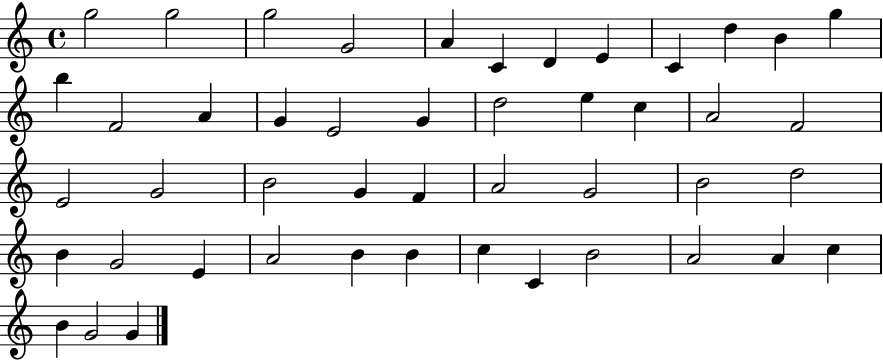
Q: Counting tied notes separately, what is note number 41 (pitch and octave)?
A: B4